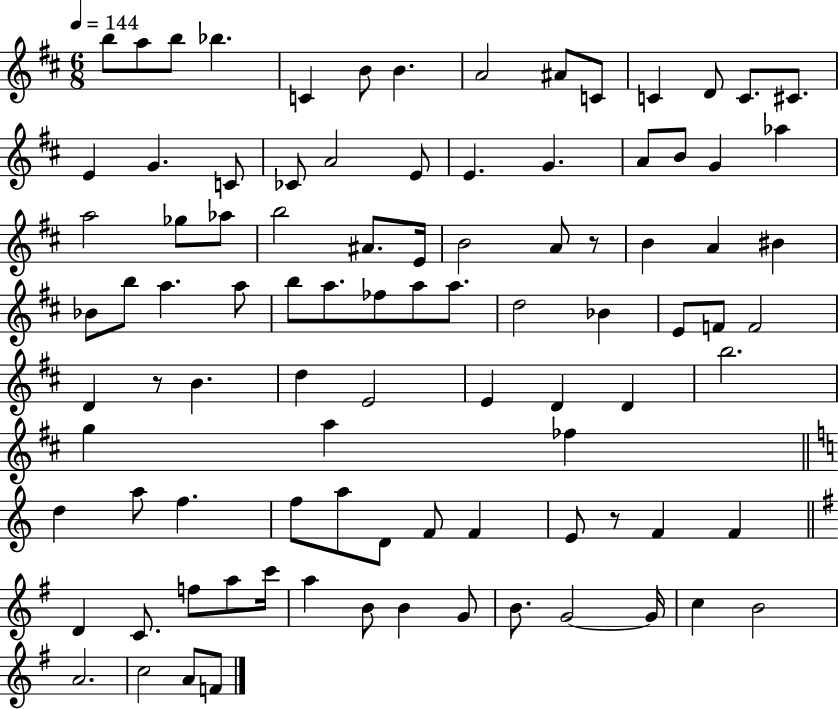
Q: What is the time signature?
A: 6/8